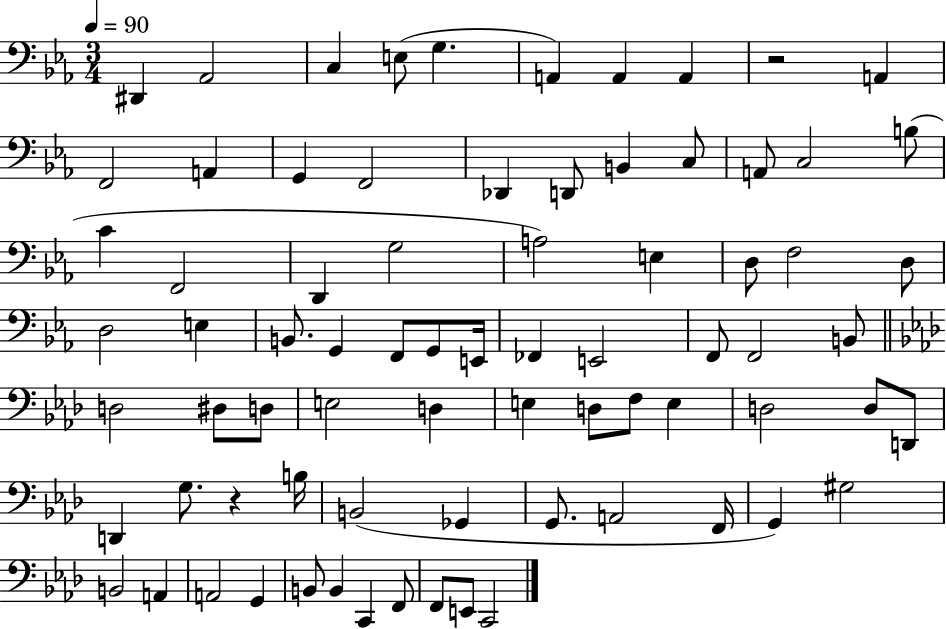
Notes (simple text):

D#2/q Ab2/h C3/q E3/e G3/q. A2/q A2/q A2/q R/h A2/q F2/h A2/q G2/q F2/h Db2/q D2/e B2/q C3/e A2/e C3/h B3/e C4/q F2/h D2/q G3/h A3/h E3/q D3/e F3/h D3/e D3/h E3/q B2/e. G2/q F2/e G2/e E2/s Fb2/q E2/h F2/e F2/h B2/e D3/h D#3/e D3/e E3/h D3/q E3/q D3/e F3/e E3/q D3/h D3/e D2/e D2/q G3/e. R/q B3/s B2/h Gb2/q G2/e. A2/h F2/s G2/q G#3/h B2/h A2/q A2/h G2/q B2/e B2/q C2/q F2/e F2/e E2/e C2/h